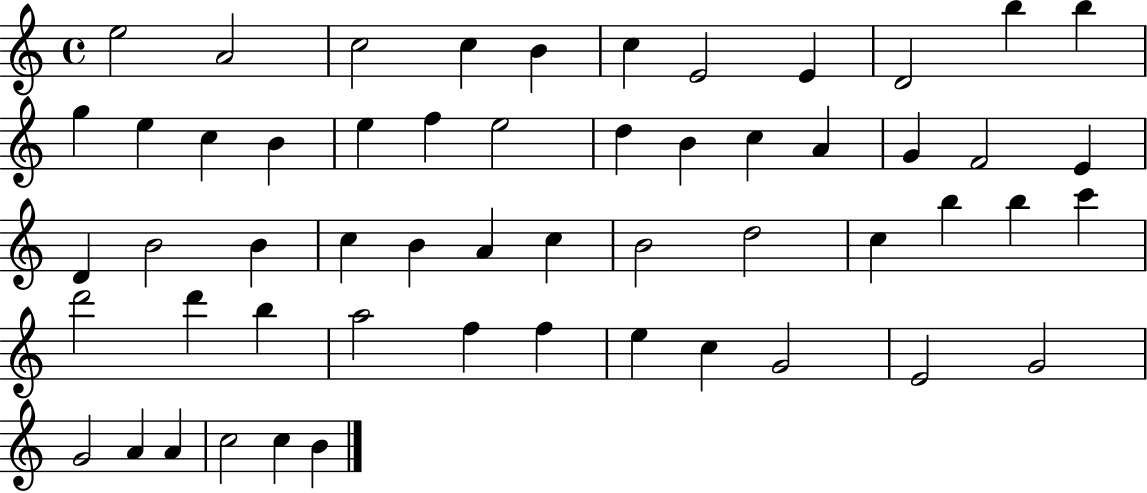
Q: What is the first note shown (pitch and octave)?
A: E5